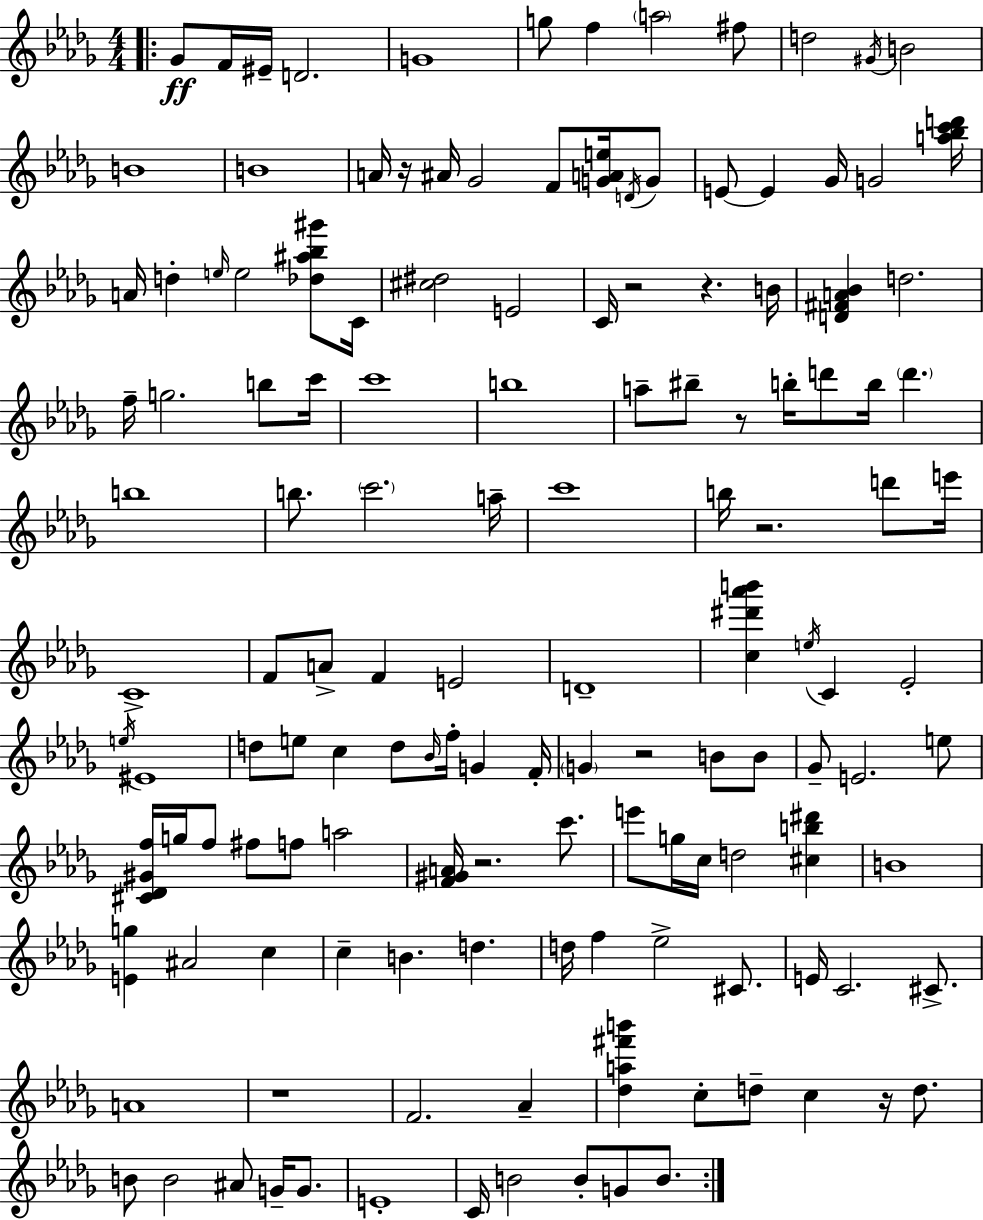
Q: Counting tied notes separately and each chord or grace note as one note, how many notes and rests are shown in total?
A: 139